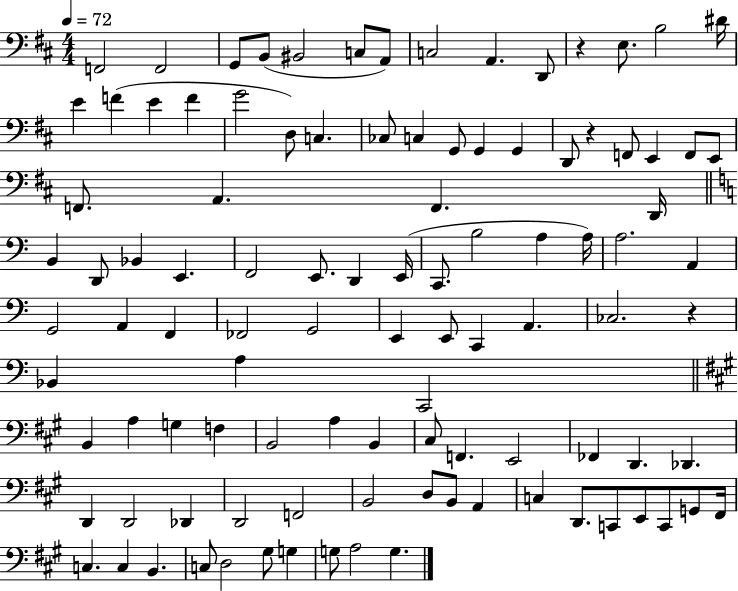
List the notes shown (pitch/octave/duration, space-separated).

F2/h F2/h G2/e B2/e B#2/h C3/e A2/e C3/h A2/q. D2/e R/q E3/e. B3/h D#4/s E4/q F4/q E4/q F4/q G4/h D3/e C3/q. Cb3/e C3/q G2/e G2/q G2/q D2/e R/q F2/e E2/q F2/e E2/e F2/e. A2/q. F2/q. D2/s B2/q D2/e Bb2/q E2/q. F2/h E2/e. D2/q E2/s C2/e. B3/h A3/q A3/s A3/h. A2/q G2/h A2/q F2/q Fb2/h G2/h E2/q E2/e C2/q A2/q. Cb3/h. R/q Bb2/q A3/q C2/h B2/q A3/q G3/q F3/q B2/h A3/q B2/q C#3/e F2/q. E2/h Fb2/q D2/q. Db2/q. D2/q D2/h Db2/q D2/h F2/h B2/h D3/e B2/e A2/q C3/q D2/e. C2/e E2/e C2/e G2/e F#2/s C3/q. C3/q B2/q. C3/e D3/h G#3/e G3/q G3/e A3/h G3/q.